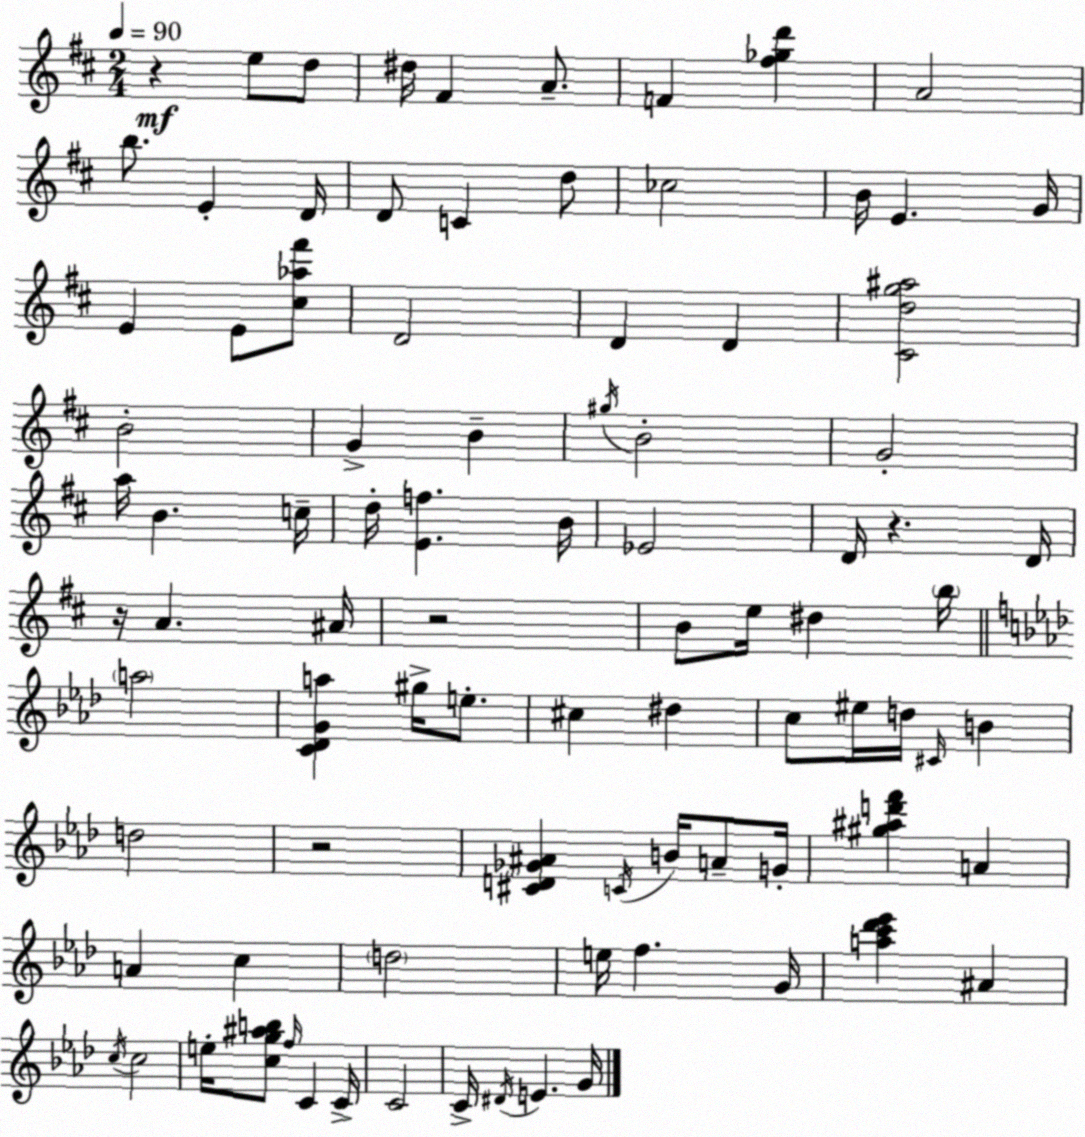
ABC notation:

X:1
T:
M:2/4
L:1/8
Q:1/4=90
K:D
!mf!z2 e d | ^d/2 F2 !tenuto!A3/2 | =F2 [^f_gd']2 | A4 |
b3/2 .E2 D/2 | D =C2 d | _c4 | B/2 E3 G/2 |
E2 E [c_af'] | D4 | D2 D2 | [Cdg^a]4 |
.B4 | !accent!G2 !tenuto!B2 | {/^g/2} .B4 | .G4 |
a/2 B3 !tenuto!=c/2 | .d/2 [E=f]3 B/2 | _E4 | D/2 z3 D/2 |
z/2 A3 ^A/2 | z4 | B e/2 ^d2 b/2 ||
K:Ab
=a4 | [CDG=a]2 !accent!^g/2 .=e3/2 | ^c2 ^d2 | c ^e/2 =d/2 {^C/2} =B2 |
=d4 | z4 | [^C=D_G^A]2 {/=C/2} =B/2 !tenuto!=A .=G/2 | [^g^a=d'f']2 =A2 |
=A2 c2 | =d4 | =e/2 f3 G/2 | [=ac'd'e']2 ^A2 |
{/c/2} c4 | .=e/2 [cg^a=b] {f/2} C2 !accent!C/2 | C4 | !accent!C/2 {/^D/2} =E3 G/2 |]